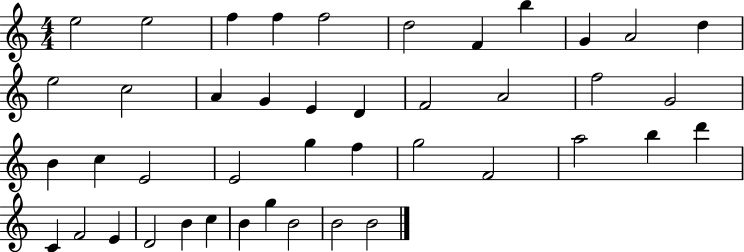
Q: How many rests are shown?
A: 0